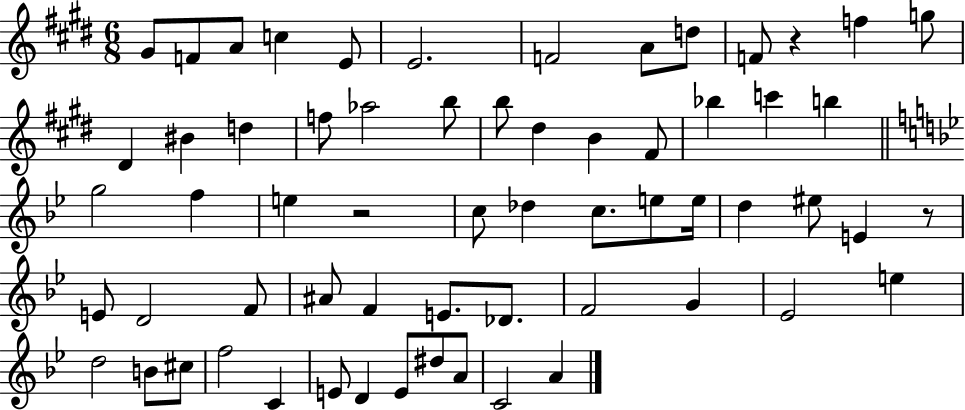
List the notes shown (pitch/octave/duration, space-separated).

G#4/e F4/e A4/e C5/q E4/e E4/h. F4/h A4/e D5/e F4/e R/q F5/q G5/e D#4/q B#4/q D5/q F5/e Ab5/h B5/e B5/e D#5/q B4/q F#4/e Bb5/q C6/q B5/q G5/h F5/q E5/q R/h C5/e Db5/q C5/e. E5/e E5/s D5/q E#5/e E4/q R/e E4/e D4/h F4/e A#4/e F4/q E4/e. Db4/e. F4/h G4/q Eb4/h E5/q D5/h B4/e C#5/e F5/h C4/q E4/e D4/q E4/e D#5/e A4/e C4/h A4/q